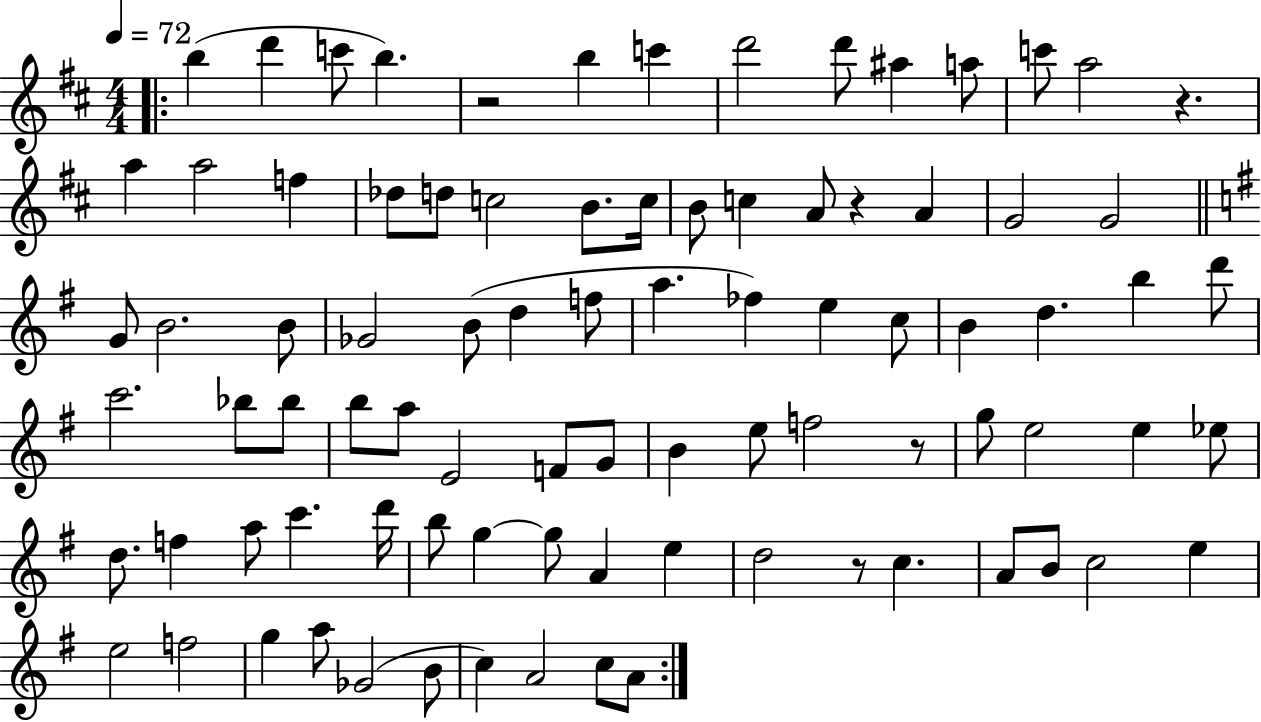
X:1
T:
M:4/4
L:1/8
Q:1/4=72
K:D
|: (b2 d'2 =c' b3) | z4 b2 =c'2 | d'4 d' ^a2 =a | =c' a4 z3 |
a2 a4 =f2 | _d =d =c4 B3/2 =c/2 | B =c2 A z2 A2 | G4 G4 ||
K:Em
G B6 B | _G4 (B d2 =f | a3 _f2) e2 c | B2 d3 b2 d' |
c'6 _b _b | b a E4 =F G | B2 e =f4 z | g e4 e2 _e |
d3/2 =f2 a c'3 d'/2 | b g2- g A2 e2 | d4 z c3 | A B c4 e2 |
e4 =f4 | g2 a (_G4 B | c2) A4 c A :|